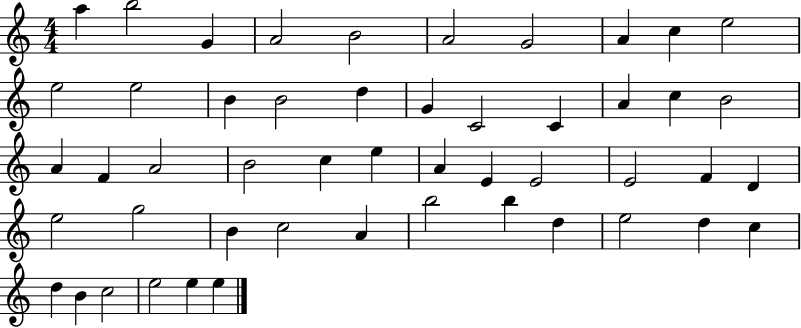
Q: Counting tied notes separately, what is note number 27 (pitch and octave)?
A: E5